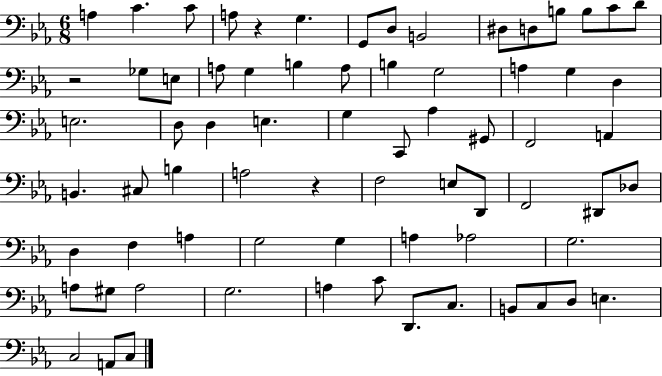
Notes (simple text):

A3/q C4/q. C4/e A3/e R/q G3/q. G2/e D3/e B2/h D#3/e D3/e B3/e B3/e C4/e D4/e R/h Gb3/e E3/e A3/e G3/q B3/q A3/e B3/q G3/h A3/q G3/q D3/q E3/h. D3/e D3/q E3/q. G3/q C2/e Ab3/q G#2/e F2/h A2/q B2/q. C#3/e B3/q A3/h R/q F3/h E3/e D2/e F2/h D#2/e Db3/e D3/q F3/q A3/q G3/h G3/q A3/q Ab3/h G3/h. A3/e G#3/e A3/h G3/h. A3/q C4/e D2/e. C3/e. B2/e C3/e D3/e E3/q. C3/h A2/e C3/e